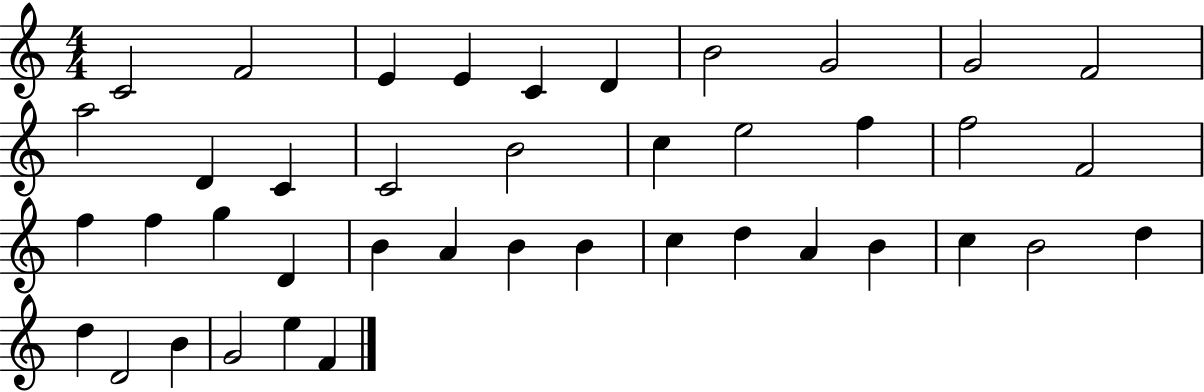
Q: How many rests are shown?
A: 0